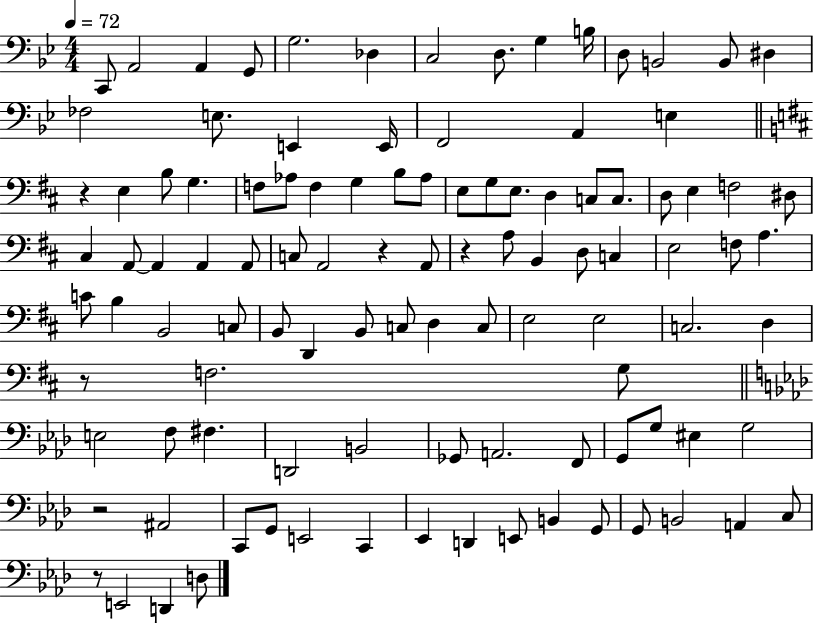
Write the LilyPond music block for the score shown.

{
  \clef bass
  \numericTimeSignature
  \time 4/4
  \key bes \major
  \tempo 4 = 72
  c,8 a,2 a,4 g,8 | g2. des4 | c2 d8. g4 b16 | d8 b,2 b,8 dis4 | \break fes2 e8. e,4 e,16 | f,2 a,4 e4 | \bar "||" \break \key d \major r4 e4 b8 g4. | f8 aes8 f4 g4 b8 aes8 | e8 g8 e8. d4 c8 c8. | d8 e4 f2 dis8 | \break cis4 a,8~ a,4 a,4 a,8 | c8 a,2 r4 a,8 | r4 a8 b,4 d8 c4 | e2 f8 a4. | \break c'8 b4 b,2 c8 | b,8 d,4 b,8 c8 d4 c8 | e2 e2 | c2. d4 | \break r8 f2. g8 | \bar "||" \break \key aes \major e2 f8 fis4. | d,2 b,2 | ges,8 a,2. f,8 | g,8 g8 eis4 g2 | \break r2 ais,2 | c,8 g,8 e,2 c,4 | ees,4 d,4 e,8 b,4 g,8 | g,8 b,2 a,4 c8 | \break r8 e,2 d,4 d8 | \bar "|."
}